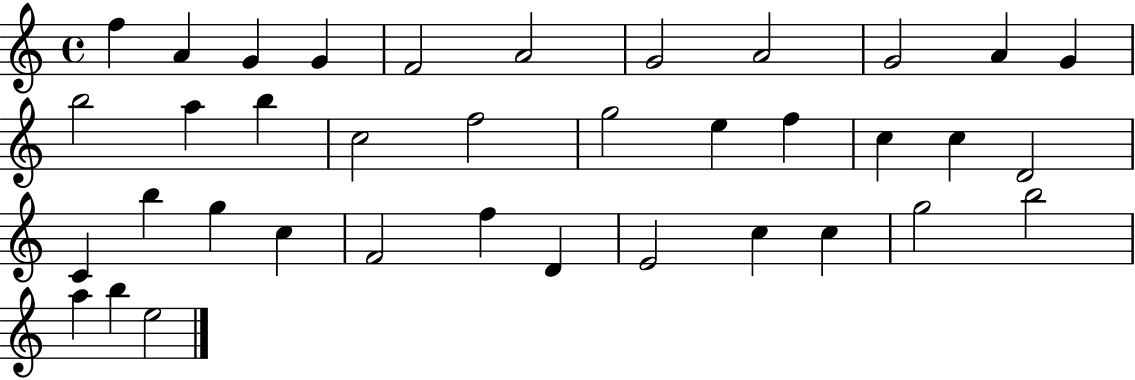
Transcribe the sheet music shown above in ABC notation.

X:1
T:
M:C
L:1/8
K:C
f2 A2 G2 G2 | F4 A4 | G4 A4 | G4 A2 G2 |
b4 a2 b2 | c4 f4 | g4 e2 f2 | c2 c2 D4 |
C2 b2 g2 c2 | F4 f2 D2 | E4 c2 c2 | g4 b4 |
a2 b2 e4 |]